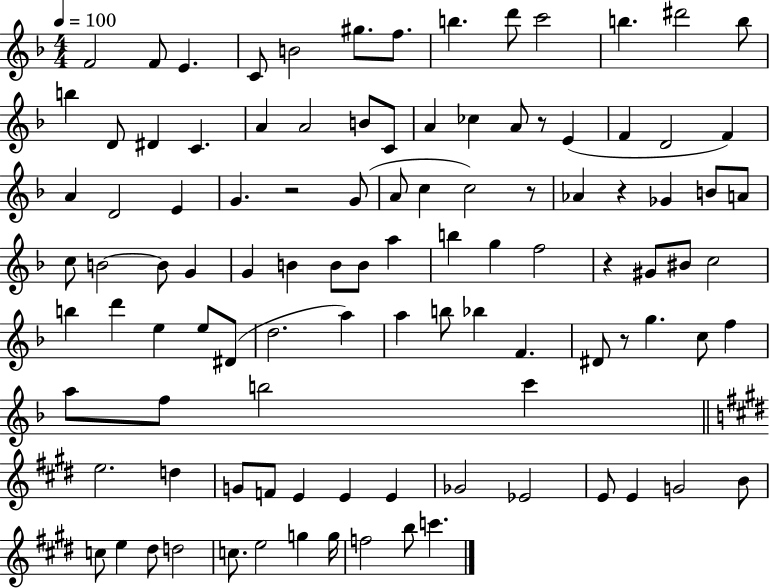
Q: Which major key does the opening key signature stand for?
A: F major